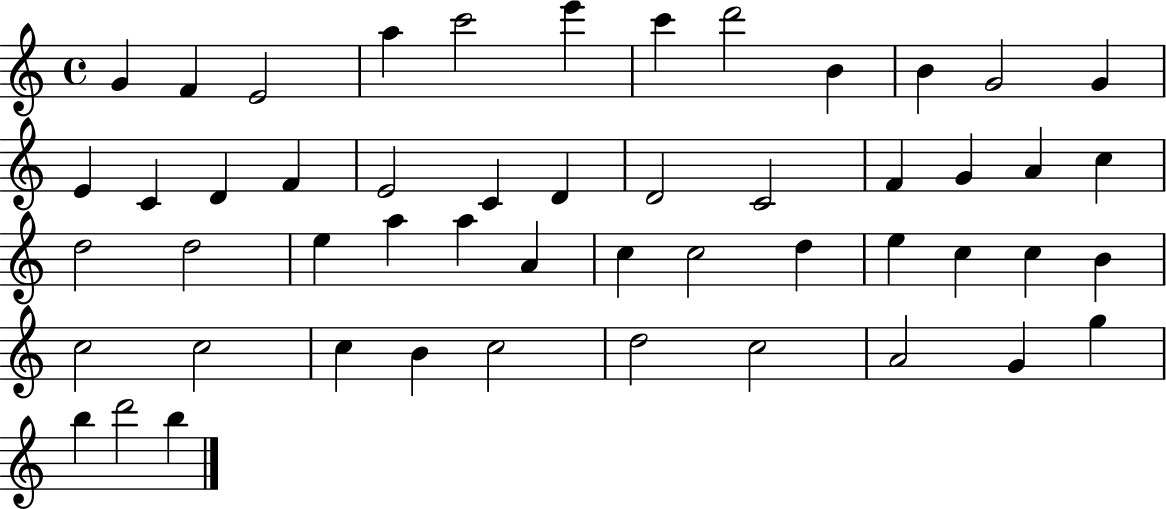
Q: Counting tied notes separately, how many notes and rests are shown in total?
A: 51